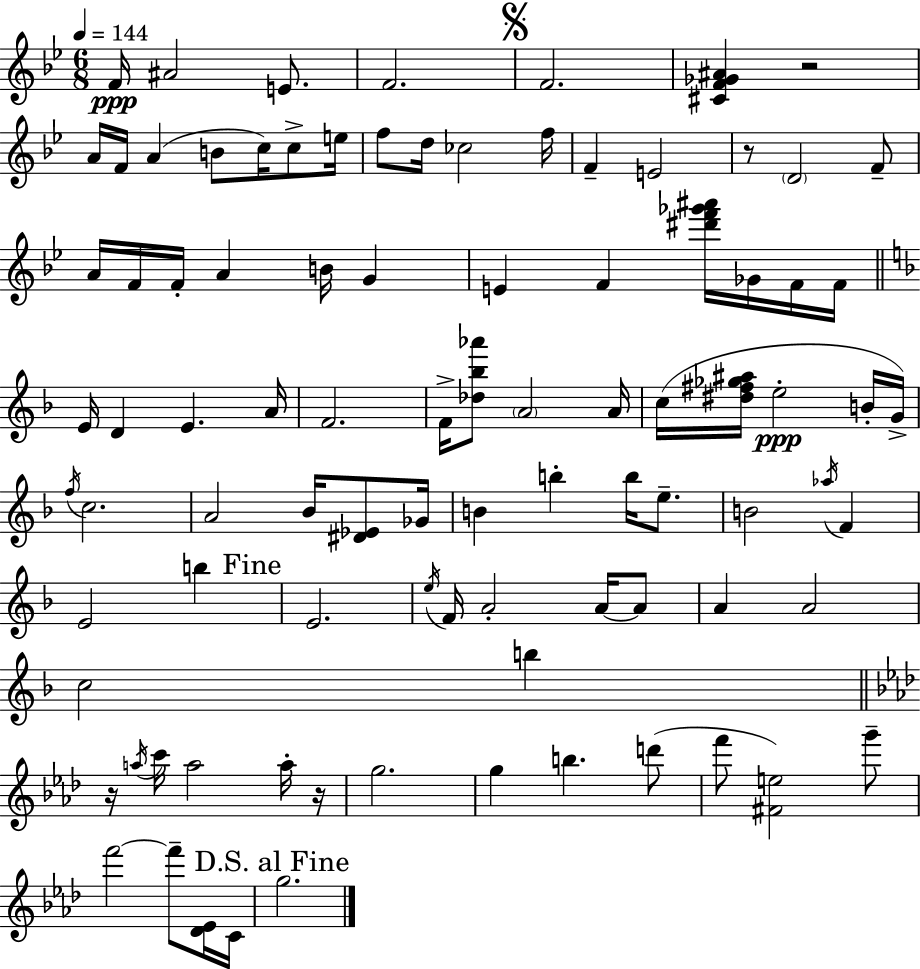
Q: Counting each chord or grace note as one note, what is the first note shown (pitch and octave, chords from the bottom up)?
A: F4